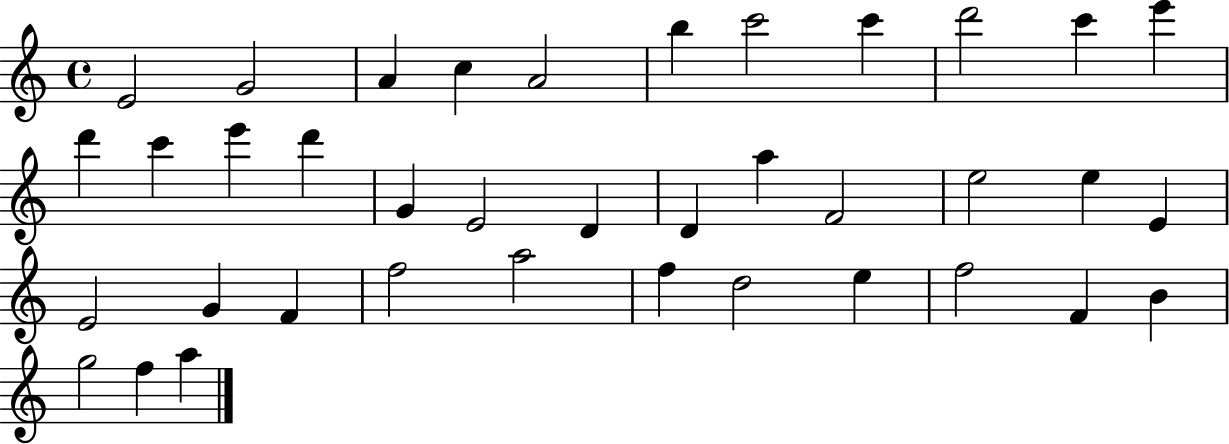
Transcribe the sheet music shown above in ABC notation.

X:1
T:
M:C
L:1/8
K:C
E4 G4 | A2 c2 A4 | b2 c'4 c'2 | d'4 c'2 e'2 |
d'2 c'2 e'2 d'2 | G2 E4 D2 | D2 a2 F4 | e4 e2 E2 |
E4 G2 F2 | f4 a4 | f2 d4 e2 | f4 F2 B2 |
g4 f2 a2 |]